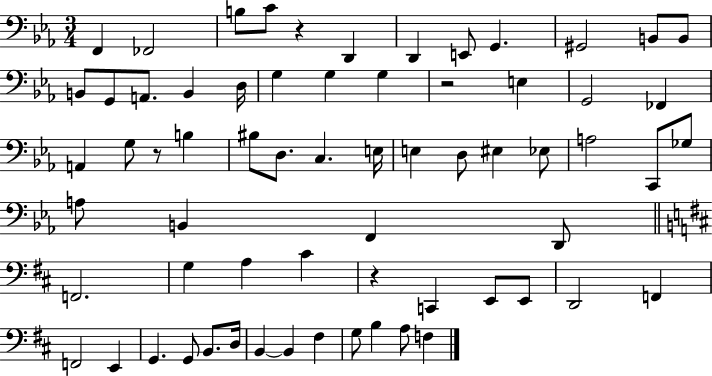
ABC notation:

X:1
T:
M:3/4
L:1/8
K:Eb clef=bass
F,,2 _F,,4 | =B, C z2 D,,2 | D,,2 =E,, G,,3 | ^G,,4 =B,, =B,, |
=B,, G,, =A,,3/2 =B,,2 D,/2 | G,2 G,2 G,2 | z4 =E,2 | G,,4 _F,,2 |
=A,,2 G, z =B,2 | ^B, D,3/2 C,3 =E,/2 | =E,2 D, ^E,2 _E, | =A,4 C,, _G, |
=A, =B,,2 F,,2 D,, ||
K:D clef=bass
=F,,6 | G,2 A,2 C2 | z2 =C,,2 E,, E,, | D,,4 =F,,2 |
=F,,4 E,,2 | G,,3 G,, B,,3/2 D,/2 | B,,2- B,,2 F,2 | G, B,2 A, =F,2 |]